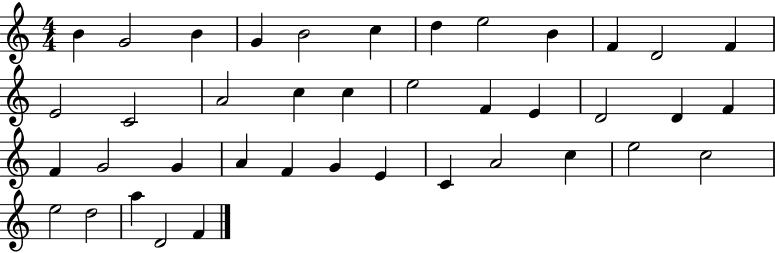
X:1
T:
M:4/4
L:1/8
K:C
B2 G4 B2 | G2 B4 c2 | d2 e4 B2 | F2 D4 F2 |
E4 C4 | A4 c2 c2 | e4 F2 E2 | D4 D2 F2 |
F2 G4 G2 | A2 F2 G2 E2 | C2 A4 c2 | e4 c4 |
e4 d4 | a2 D4 F2 |]